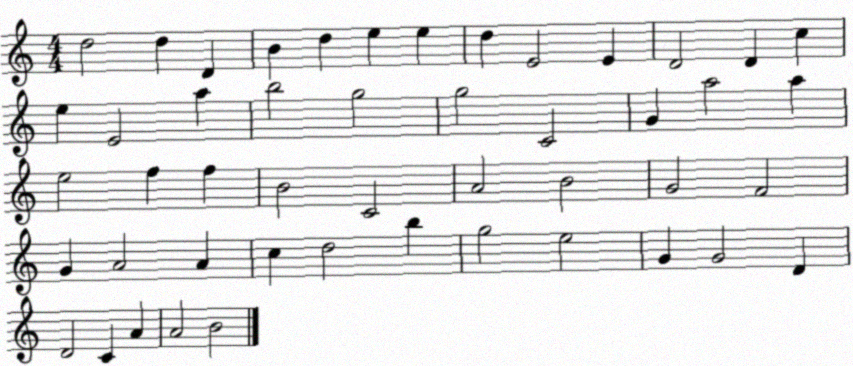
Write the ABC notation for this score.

X:1
T:
M:4/4
L:1/8
K:C
d4 d2 D2 | B2 d2 e2 e2 | d2 E4 E2 | D4 D2 c2 |
e2 E4 a2 | b4 g4 | g4 C4 | G2 a4 a2 |
e4 f2 f2 | B4 C4 | A4 B4 | G4 F4 |
G2 A4 A2 | c2 d4 b2 | g4 e4 | G2 G4 D2 |
D4 C2 A2 | A4 B4 |]